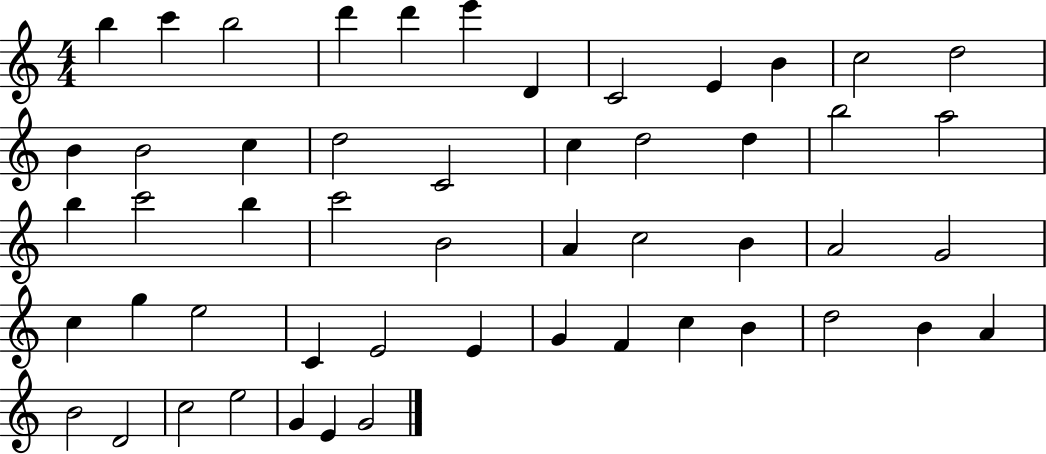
{
  \clef treble
  \numericTimeSignature
  \time 4/4
  \key c \major
  b''4 c'''4 b''2 | d'''4 d'''4 e'''4 d'4 | c'2 e'4 b'4 | c''2 d''2 | \break b'4 b'2 c''4 | d''2 c'2 | c''4 d''2 d''4 | b''2 a''2 | \break b''4 c'''2 b''4 | c'''2 b'2 | a'4 c''2 b'4 | a'2 g'2 | \break c''4 g''4 e''2 | c'4 e'2 e'4 | g'4 f'4 c''4 b'4 | d''2 b'4 a'4 | \break b'2 d'2 | c''2 e''2 | g'4 e'4 g'2 | \bar "|."
}